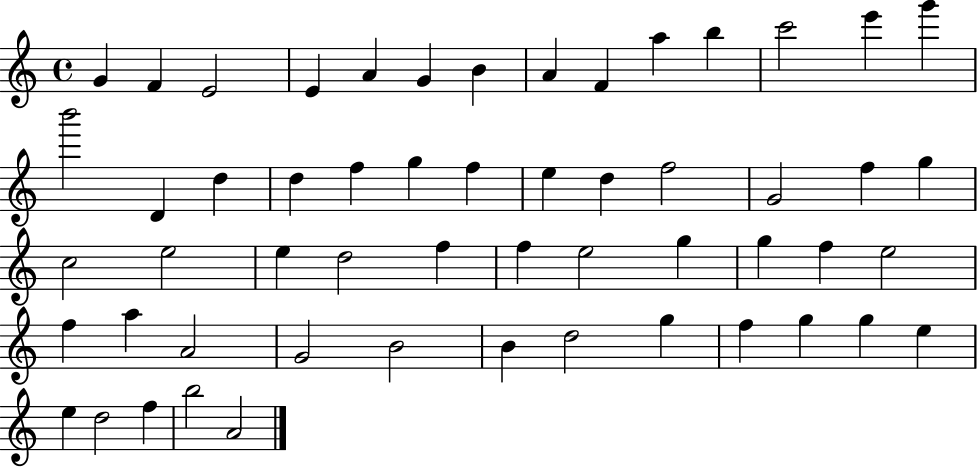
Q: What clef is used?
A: treble